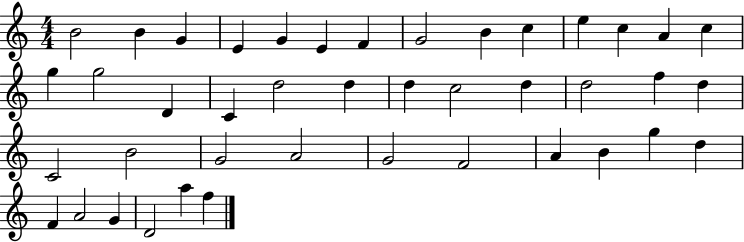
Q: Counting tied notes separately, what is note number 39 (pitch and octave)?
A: G4